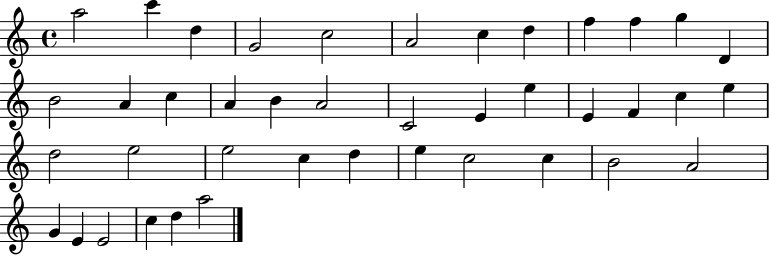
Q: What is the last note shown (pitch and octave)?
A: A5